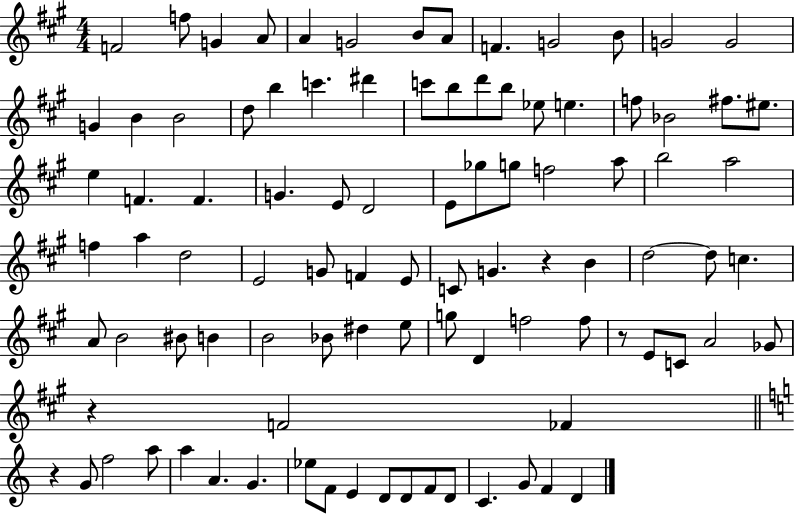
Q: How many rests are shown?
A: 4